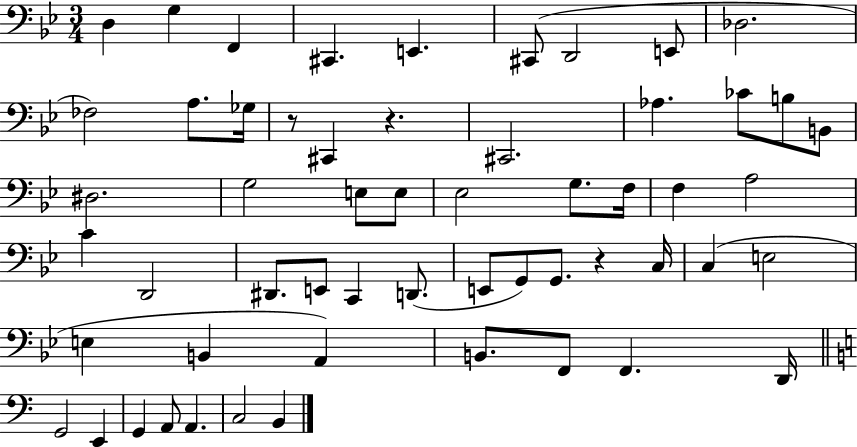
D3/q G3/q F2/q C#2/q. E2/q. C#2/e D2/h E2/e Db3/h. Fb3/h A3/e. Gb3/s R/e C#2/q R/q. C#2/h. Ab3/q. Cb4/e B3/e B2/e D#3/h. G3/h E3/e E3/e Eb3/h G3/e. F3/s F3/q A3/h C4/q D2/h D#2/e. E2/e C2/q D2/e. E2/e G2/e G2/e. R/q C3/s C3/q E3/h E3/q B2/q A2/q B2/e. F2/e F2/q. D2/s G2/h E2/q G2/q A2/e A2/q. C3/h B2/q